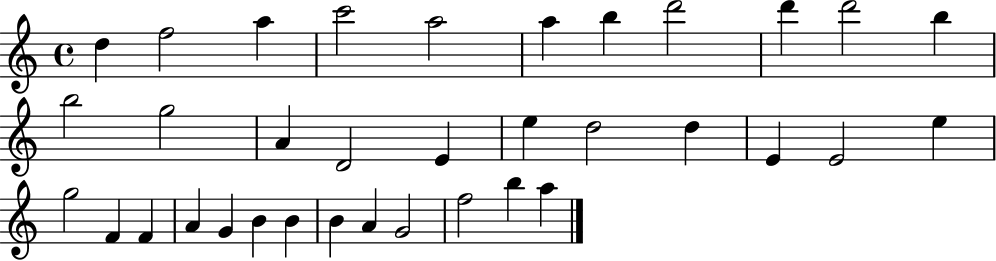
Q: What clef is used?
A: treble